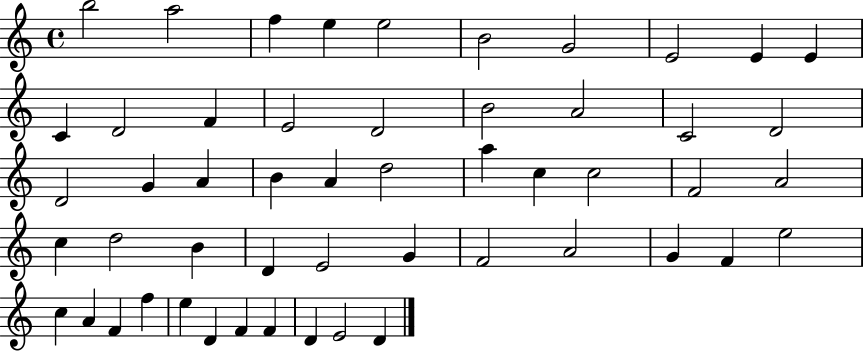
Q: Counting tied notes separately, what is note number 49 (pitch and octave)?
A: F4